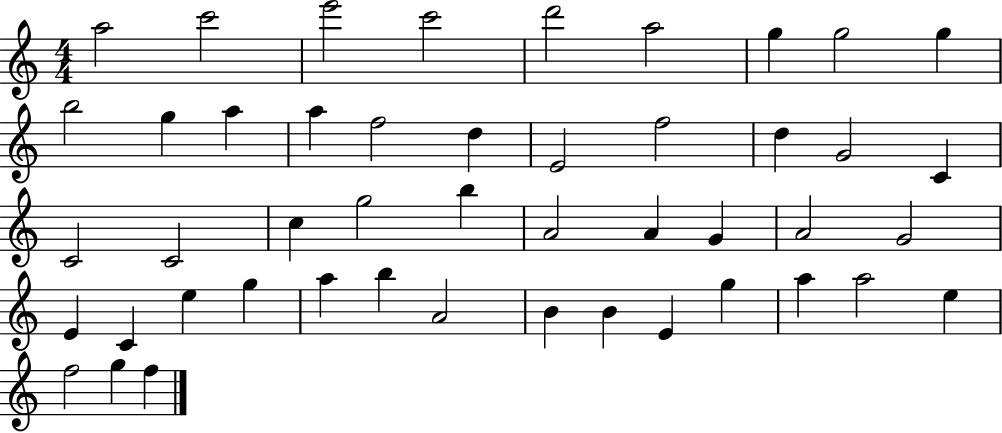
{
  \clef treble
  \numericTimeSignature
  \time 4/4
  \key c \major
  a''2 c'''2 | e'''2 c'''2 | d'''2 a''2 | g''4 g''2 g''4 | \break b''2 g''4 a''4 | a''4 f''2 d''4 | e'2 f''2 | d''4 g'2 c'4 | \break c'2 c'2 | c''4 g''2 b''4 | a'2 a'4 g'4 | a'2 g'2 | \break e'4 c'4 e''4 g''4 | a''4 b''4 a'2 | b'4 b'4 e'4 g''4 | a''4 a''2 e''4 | \break f''2 g''4 f''4 | \bar "|."
}